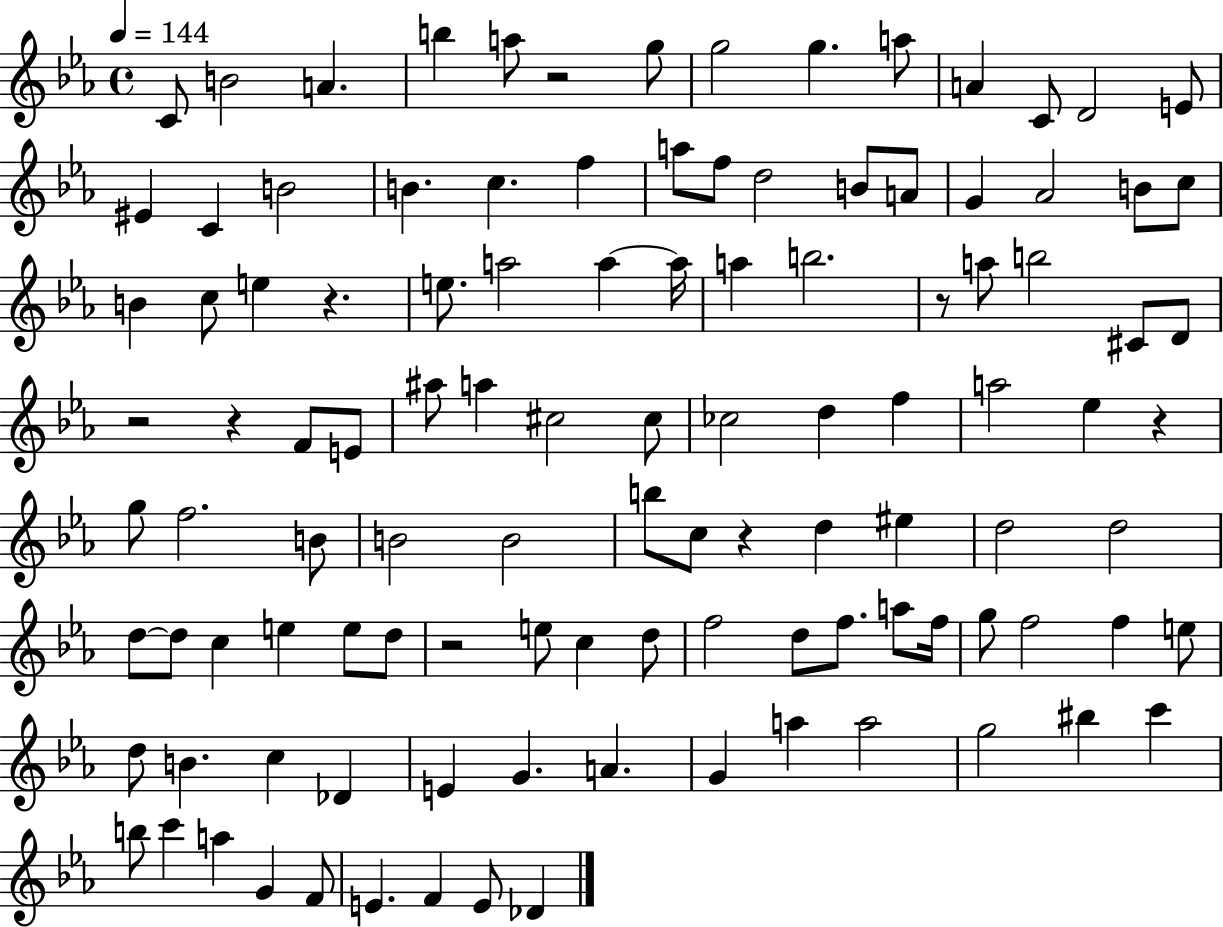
X:1
T:
M:C
L:1/8
Q:1/4=144
K:Eb
C =B4 =A3 | =b2 =a z4 g | g4 g3 =a | =A2 C D4 =E |
^E2 C2 =B4 | =B3 c3 f2 | =a f d4 =B =A | G2 A4 =B c |
=B2 c =e2 z3 | =e3/2 =a4 =a2- =a/2 | =a2 =b6 | z =a =b4 ^C D |
z4 z2 F =E | ^a =a2 ^c4 ^c | _c4 d2 f2 | =a4 e2 z2 |
g f6 =B | =B4 =B4 | =b c z2 d2 ^e2 | d4 d4 |
d- d c2 =e2 =e d | z4 =e c2 d | f4 d f3/2 =a f/2 | g f4 f2 =e |
d =B3 c2 _D2 | =E2 G3 =A3 | G2 =a2 =a4 | g4 ^b2 c'2 |
=b c'2 =a2 G2 F | =E3 F2 =E _D2 |]